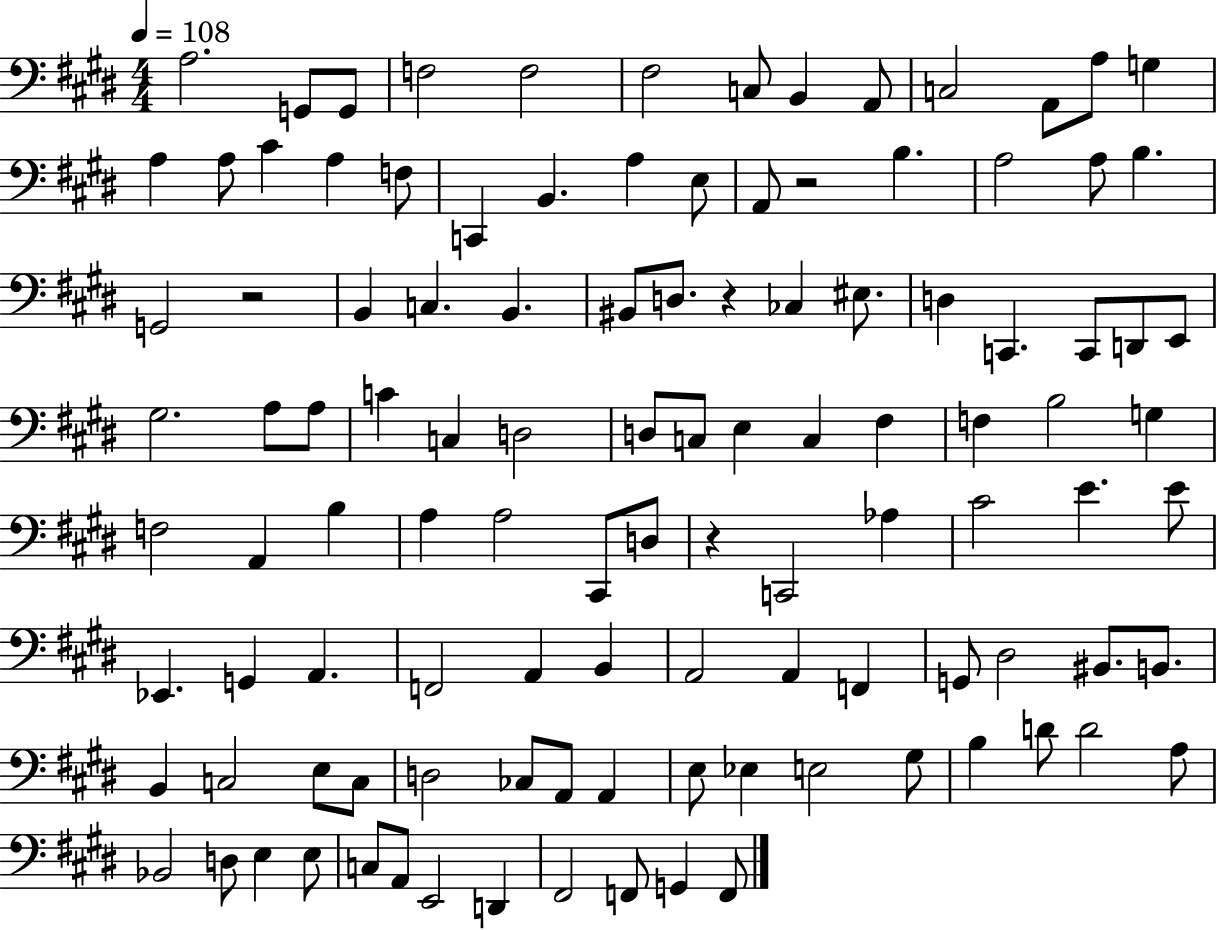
A3/h. G2/e G2/e F3/h F3/h F#3/h C3/e B2/q A2/e C3/h A2/e A3/e G3/q A3/q A3/e C#4/q A3/q F3/e C2/q B2/q. A3/q E3/e A2/e R/h B3/q. A3/h A3/e B3/q. G2/h R/h B2/q C3/q. B2/q. B#2/e D3/e. R/q Cb3/q E#3/e. D3/q C2/q. C2/e D2/e E2/e G#3/h. A3/e A3/e C4/q C3/q D3/h D3/e C3/e E3/q C3/q F#3/q F3/q B3/h G3/q F3/h A2/q B3/q A3/q A3/h C#2/e D3/e R/q C2/h Ab3/q C#4/h E4/q. E4/e Eb2/q. G2/q A2/q. F2/h A2/q B2/q A2/h A2/q F2/q G2/e D#3/h B#2/e. B2/e. B2/q C3/h E3/e C3/e D3/h Cb3/e A2/e A2/q E3/e Eb3/q E3/h G#3/e B3/q D4/e D4/h A3/e Bb2/h D3/e E3/q E3/e C3/e A2/e E2/h D2/q F#2/h F2/e G2/q F2/e